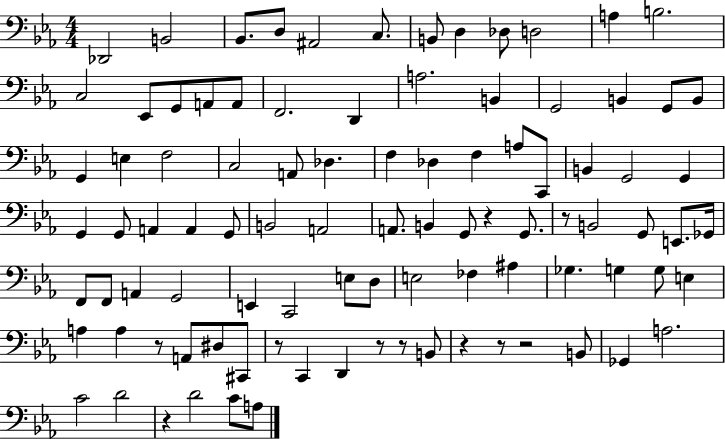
X:1
T:
M:4/4
L:1/8
K:Eb clef=bass
_D,,4 =B,,4 | B,,3/2 D, ^A,,4 C,3/2 | =B,, D,2 _D, =D,4 | =A,2 =B,6 |
C,4 E,, G,, =A,, =A,, | F,,6 D,,2 | =A,6 =B,,2 | G,,4 =B,,2 G,, =B,, |
G,,2 =E,2 F,4 | C,4 =A,, _D,3 | F,2 _D,2 F,2 =A, C,, | =B,,2 G,,4 G,,2 |
G,,2 G,, =A,,2 =A,,2 G,, | =B,,4 =A,,4 | =A,,3/2 =B,,2 G,, z2 G,,3/2 | z =B,,4 G,, =E,,3/2 _G,,/2 |
F,, F,, =A,,2 G,,4 | =E,,2 C,,4 =E, D, | =E,4 _F,2 ^A,2 | _G,3 =G,2 =G, =E,2 |
=A,2 =A,2 z =A,, ^D, ^C,, | z C,,2 D,,2 z z =B,, | z2 z z4 =B,, | _G,,2 =A,6 |
C4 D4 | z2 D4 C =A, |]